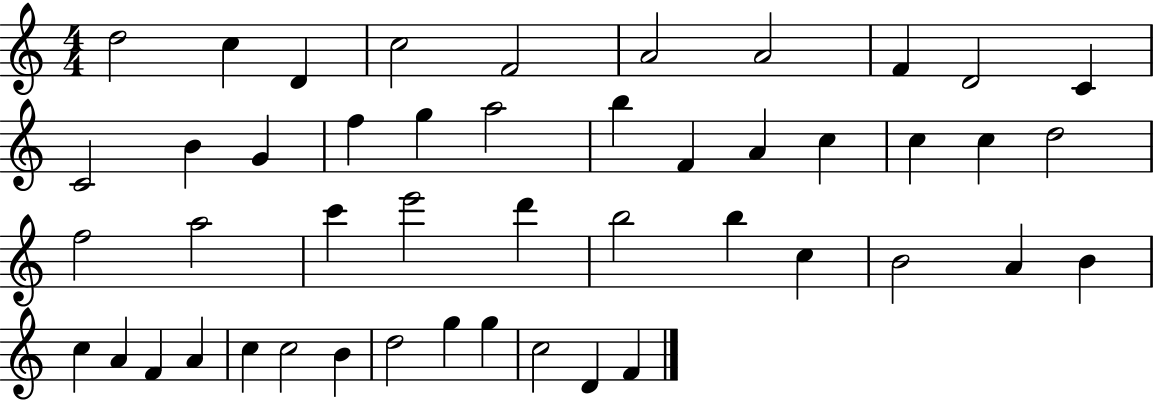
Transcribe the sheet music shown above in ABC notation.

X:1
T:
M:4/4
L:1/8
K:C
d4 c2 D2 | c4 F4 | A4 A4 | F2 D4 C2 |
C4 B2 G2 | f2 g2 a4 | b2 F2 A2 c2 | c2 c2 d4 |
f4 a4 | c'2 e'4 d'2 | b4 b2 c2 | B4 A2 B2 |
c2 A2 F2 A2 | c2 c4 B2 | d4 g2 g2 | c4 D2 F2 |]